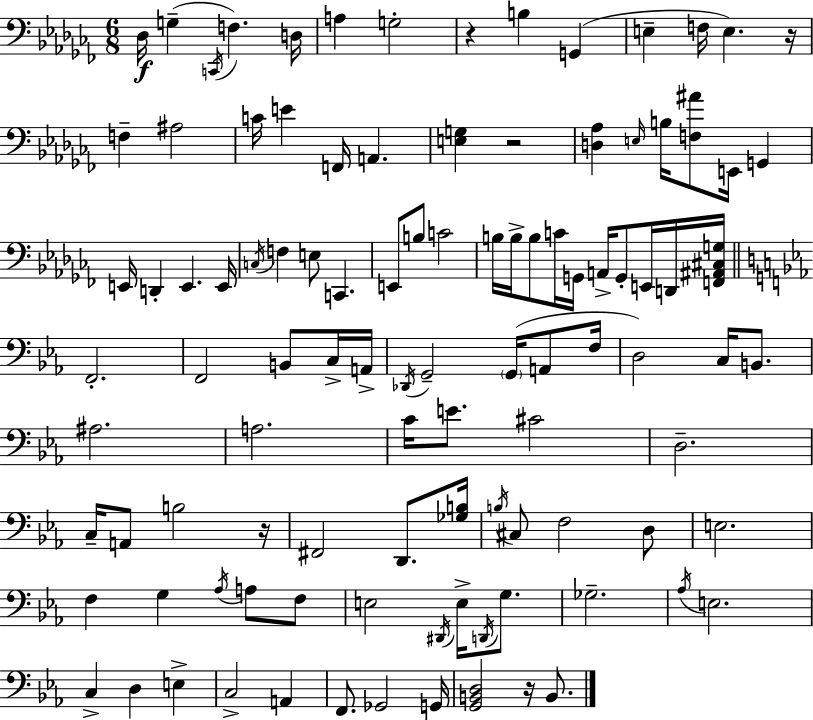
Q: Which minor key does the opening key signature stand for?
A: Ab minor